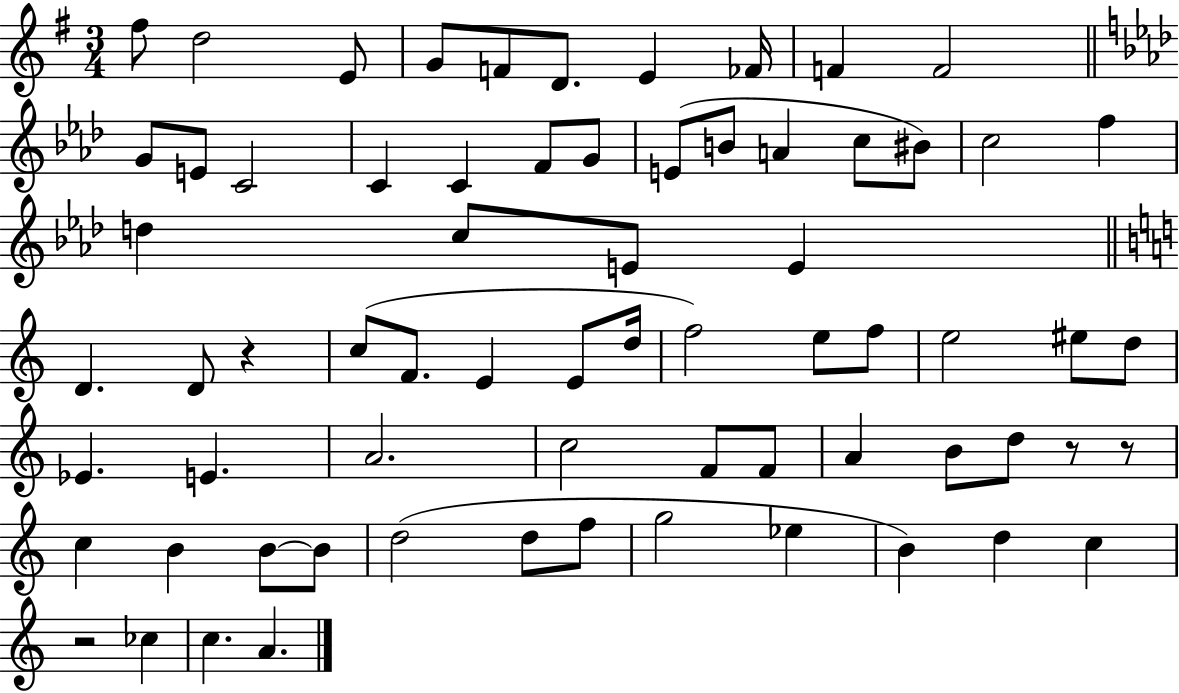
{
  \clef treble
  \numericTimeSignature
  \time 3/4
  \key g \major
  fis''8 d''2 e'8 | g'8 f'8 d'8. e'4 fes'16 | f'4 f'2 | \bar "||" \break \key aes \major g'8 e'8 c'2 | c'4 c'4 f'8 g'8 | e'8( b'8 a'4 c''8 bis'8) | c''2 f''4 | \break d''4 c''8 e'8 e'4 | \bar "||" \break \key c \major d'4. d'8 r4 | c''8( f'8. e'4 e'8 d''16 | f''2) e''8 f''8 | e''2 eis''8 d''8 | \break ees'4. e'4. | a'2. | c''2 f'8 f'8 | a'4 b'8 d''8 r8 r8 | \break c''4 b'4 b'8~ b'8 | d''2( d''8 f''8 | g''2 ees''4 | b'4) d''4 c''4 | \break r2 ces''4 | c''4. a'4. | \bar "|."
}